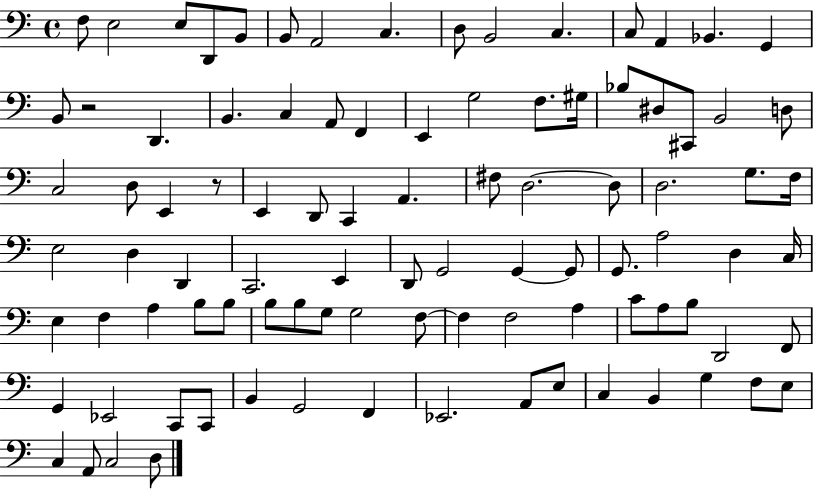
F3/e E3/h E3/e D2/e B2/e B2/e A2/h C3/q. D3/e B2/h C3/q. C3/e A2/q Bb2/q. G2/q B2/e R/h D2/q. B2/q. C3/q A2/e F2/q E2/q G3/h F3/e. G#3/s Bb3/e D#3/e C#2/e B2/h D3/e C3/h D3/e E2/q R/e E2/q D2/e C2/q A2/q. F#3/e D3/h. D3/e D3/h. G3/e. F3/s E3/h D3/q D2/q C2/h. E2/q D2/e G2/h G2/q G2/e G2/e. A3/h D3/q C3/s E3/q F3/q A3/q B3/e B3/e B3/e B3/e G3/e G3/h F3/e F3/q F3/h A3/q C4/e A3/e B3/e D2/h F2/e G2/q Eb2/h C2/e C2/e B2/q G2/h F2/q Eb2/h. A2/e E3/e C3/q B2/q G3/q F3/e E3/e C3/q A2/e C3/h D3/e